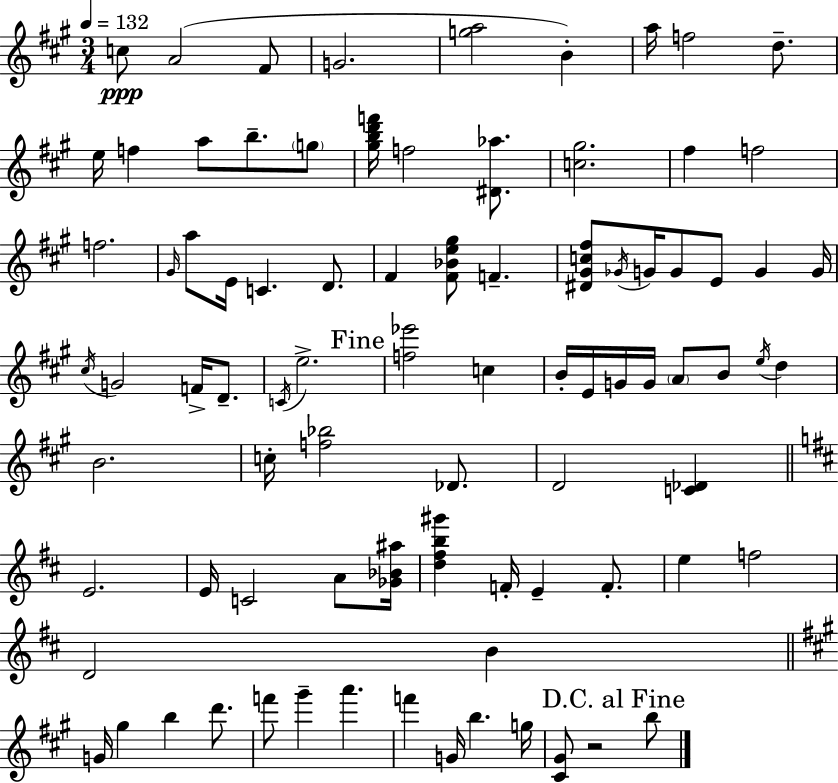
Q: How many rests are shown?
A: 1